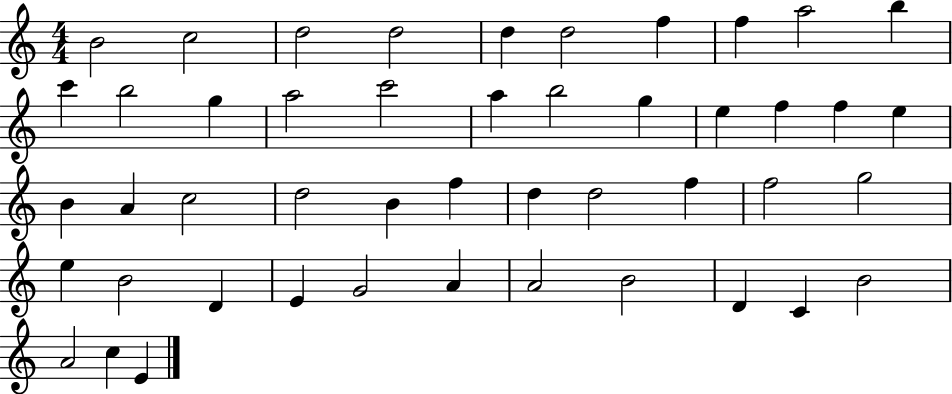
{
  \clef treble
  \numericTimeSignature
  \time 4/4
  \key c \major
  b'2 c''2 | d''2 d''2 | d''4 d''2 f''4 | f''4 a''2 b''4 | \break c'''4 b''2 g''4 | a''2 c'''2 | a''4 b''2 g''4 | e''4 f''4 f''4 e''4 | \break b'4 a'4 c''2 | d''2 b'4 f''4 | d''4 d''2 f''4 | f''2 g''2 | \break e''4 b'2 d'4 | e'4 g'2 a'4 | a'2 b'2 | d'4 c'4 b'2 | \break a'2 c''4 e'4 | \bar "|."
}